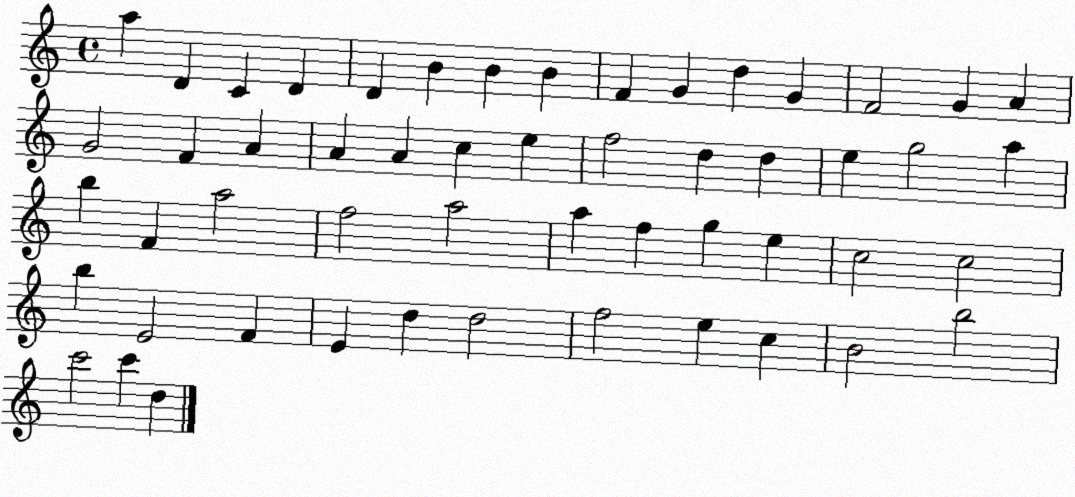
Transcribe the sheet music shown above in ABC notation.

X:1
T:
M:C
L:1/8
K:C
a2 D2 C2 D2 | D2 B2 B2 B2 | F2 G2 d2 G2 | F4 G2 A2 |
G4 F2 A2 | A2 A2 c2 e2 | f4 d2 d2 | e2 g4 a2 |
b2 F2 a4 | f4 a4 | a2 f2 g2 e2 | c4 c4 |
b2 E4 F2 | E2 d2 d4 | f4 e2 c2 | B4 b4 |
c'4 c'2 d2 |]